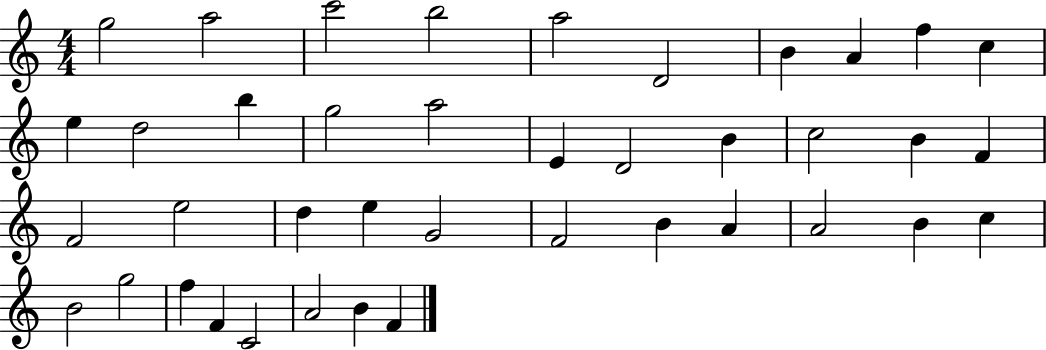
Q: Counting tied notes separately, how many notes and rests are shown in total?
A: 40